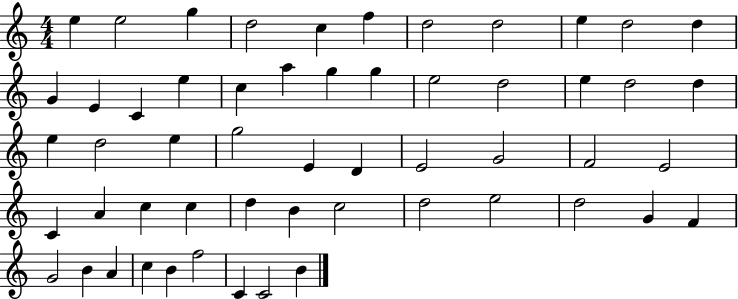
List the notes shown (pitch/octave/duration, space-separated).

E5/q E5/h G5/q D5/h C5/q F5/q D5/h D5/h E5/q D5/h D5/q G4/q E4/q C4/q E5/q C5/q A5/q G5/q G5/q E5/h D5/h E5/q D5/h D5/q E5/q D5/h E5/q G5/h E4/q D4/q E4/h G4/h F4/h E4/h C4/q A4/q C5/q C5/q D5/q B4/q C5/h D5/h E5/h D5/h G4/q F4/q G4/h B4/q A4/q C5/q B4/q F5/h C4/q C4/h B4/q